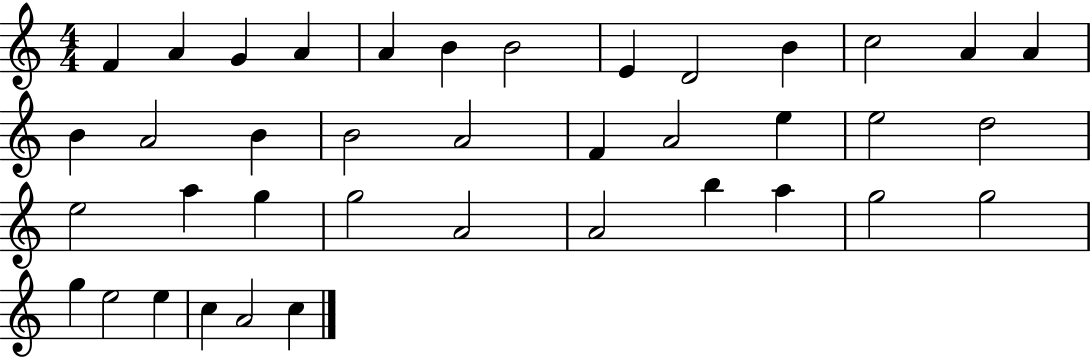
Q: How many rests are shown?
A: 0